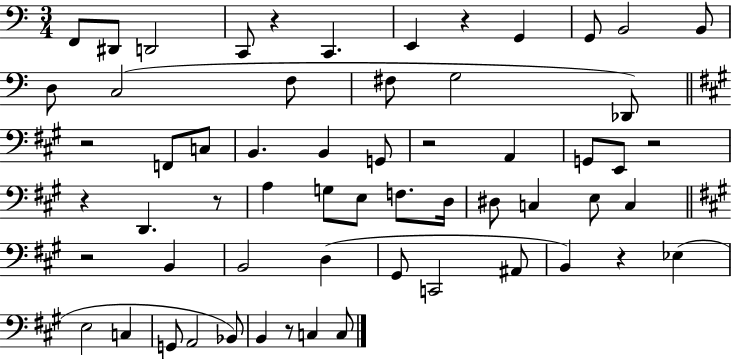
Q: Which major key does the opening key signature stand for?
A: C major